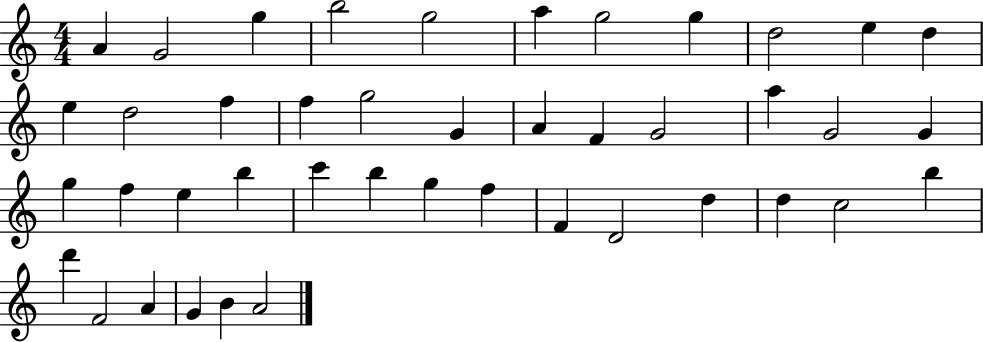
A4/q G4/h G5/q B5/h G5/h A5/q G5/h G5/q D5/h E5/q D5/q E5/q D5/h F5/q F5/q G5/h G4/q A4/q F4/q G4/h A5/q G4/h G4/q G5/q F5/q E5/q B5/q C6/q B5/q G5/q F5/q F4/q D4/h D5/q D5/q C5/h B5/q D6/q F4/h A4/q G4/q B4/q A4/h